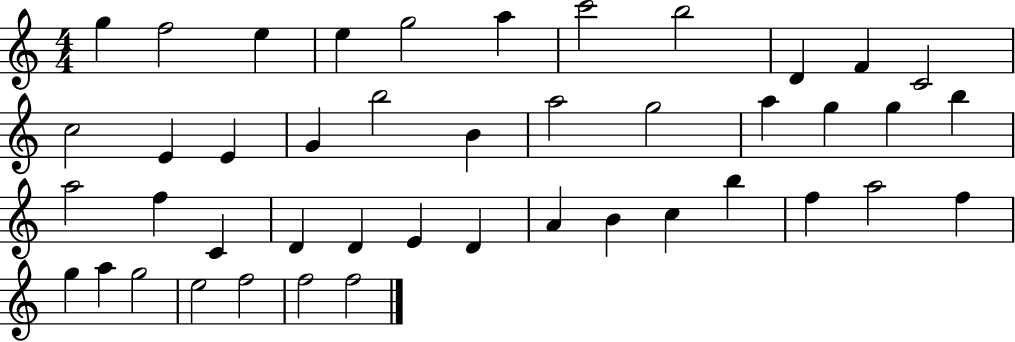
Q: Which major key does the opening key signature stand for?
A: C major